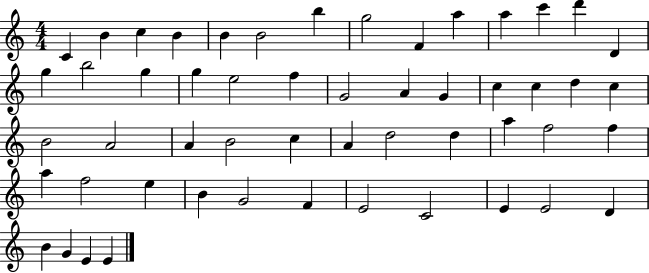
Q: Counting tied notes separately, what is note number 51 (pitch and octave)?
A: G4